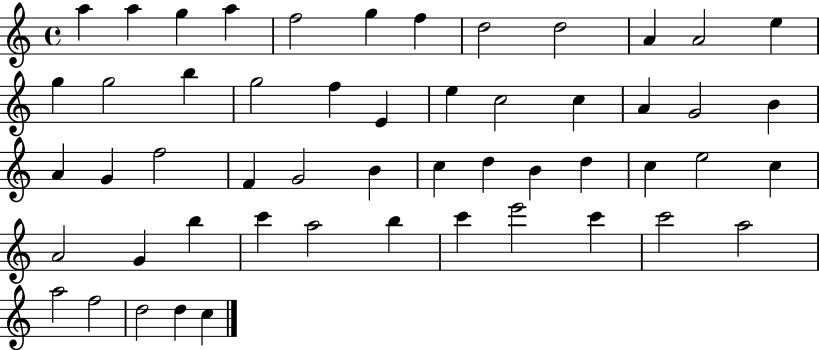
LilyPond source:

{
  \clef treble
  \time 4/4
  \defaultTimeSignature
  \key c \major
  a''4 a''4 g''4 a''4 | f''2 g''4 f''4 | d''2 d''2 | a'4 a'2 e''4 | \break g''4 g''2 b''4 | g''2 f''4 e'4 | e''4 c''2 c''4 | a'4 g'2 b'4 | \break a'4 g'4 f''2 | f'4 g'2 b'4 | c''4 d''4 b'4 d''4 | c''4 e''2 c''4 | \break a'2 g'4 b''4 | c'''4 a''2 b''4 | c'''4 e'''2 c'''4 | c'''2 a''2 | \break a''2 f''2 | d''2 d''4 c''4 | \bar "|."
}